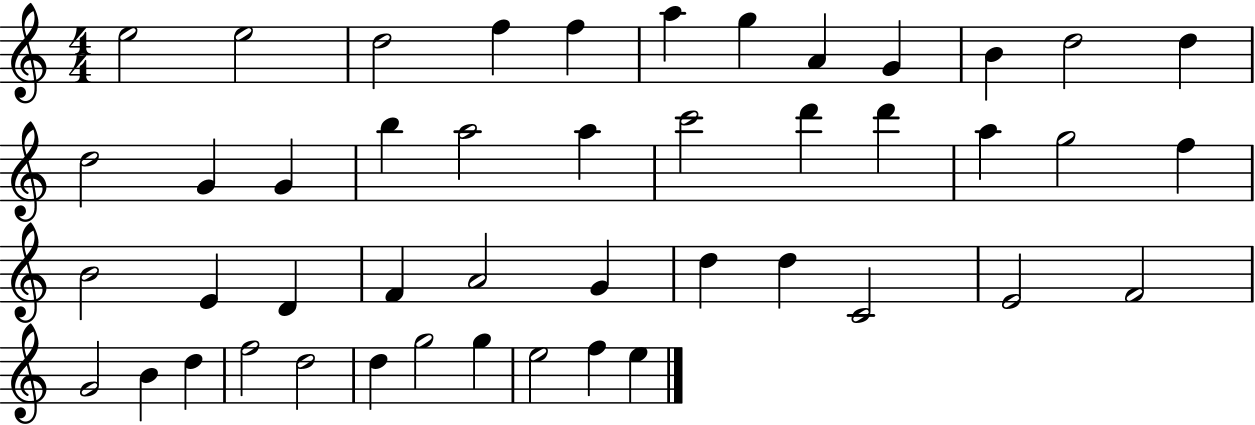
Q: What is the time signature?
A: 4/4